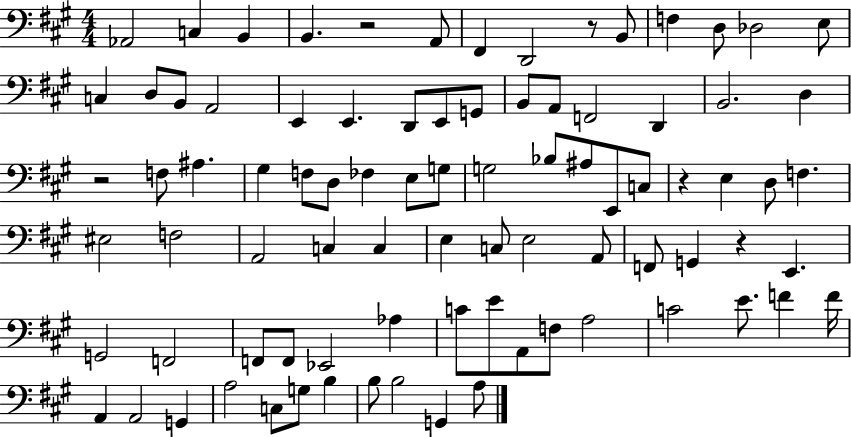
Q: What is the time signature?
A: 4/4